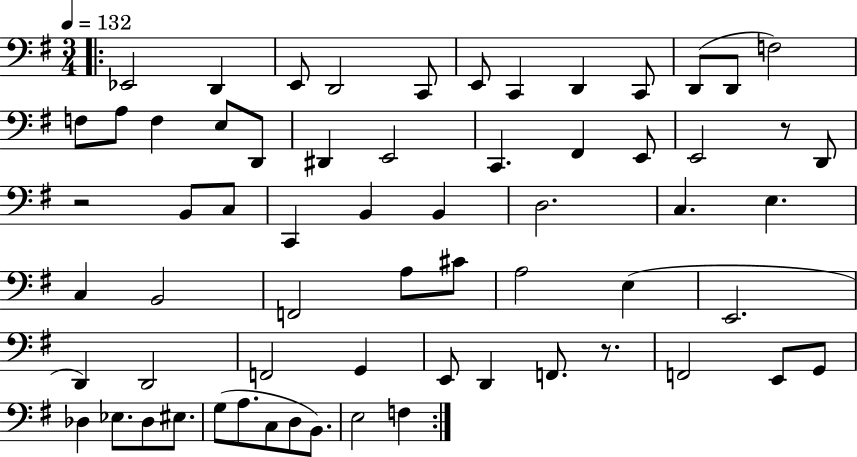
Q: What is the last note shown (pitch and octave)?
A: F3